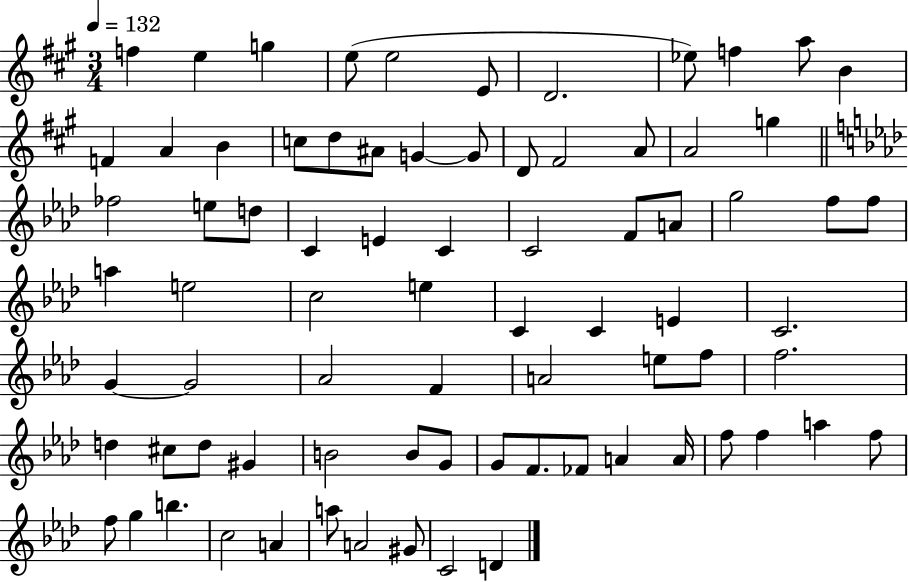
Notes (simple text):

F5/q E5/q G5/q E5/e E5/h E4/e D4/h. Eb5/e F5/q A5/e B4/q F4/q A4/q B4/q C5/e D5/e A#4/e G4/q G4/e D4/e F#4/h A4/e A4/h G5/q Fb5/h E5/e D5/e C4/q E4/q C4/q C4/h F4/e A4/e G5/h F5/e F5/e A5/q E5/h C5/h E5/q C4/q C4/q E4/q C4/h. G4/q G4/h Ab4/h F4/q A4/h E5/e F5/e F5/h. D5/q C#5/e D5/e G#4/q B4/h B4/e G4/e G4/e F4/e. Fb4/e A4/q A4/s F5/e F5/q A5/q F5/e F5/e G5/q B5/q. C5/h A4/q A5/e A4/h G#4/e C4/h D4/q